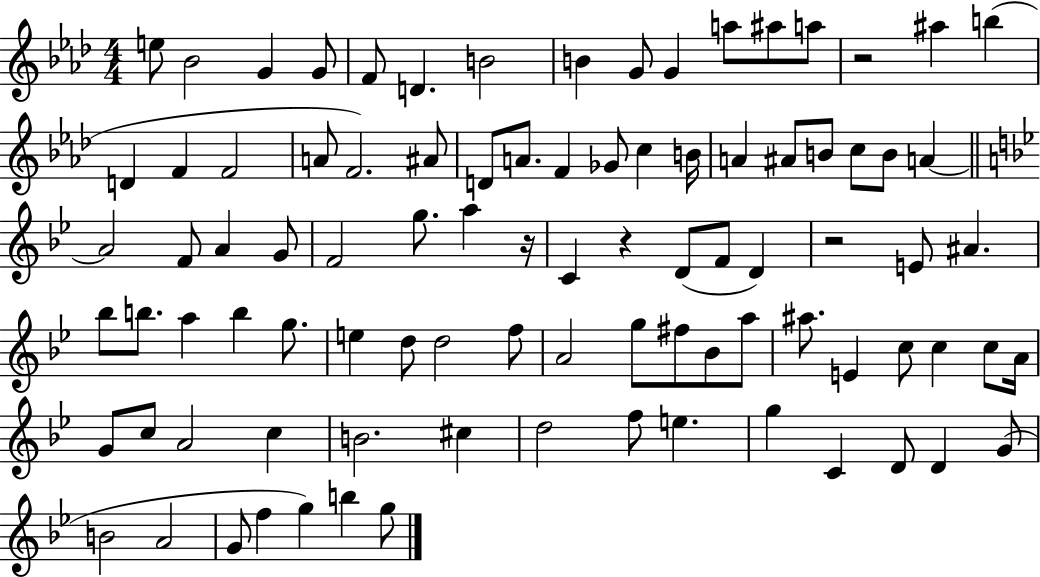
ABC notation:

X:1
T:
M:4/4
L:1/8
K:Ab
=e B4 G2 G | F =D3 =B4 | =B2 G G2 =a ^a =a | z4 ^a2 (=b2 |
=D2 F2 F4 | =A F6) ^A | =D =A3/2 F2 _G c2 =B/2 | =A2 ^A =B c =B =A2- ||
K:Bb
A4 F A2 G | F4 g3/2 a2 z/2 | C2 z2 (D F D2) | z4 =E ^A3 |
b =b3/2 a2 =b2 g3/2 | =e2 d d4 f | A4 g ^f B a | ^a3/2 =E2 c c2 c =A/2 |
G c A4 c2 | =B6 ^c2 | d4 f =e3 | g2 C2 D D2 (G |
=B4 A4 | G f2 g2) =b2 g |]